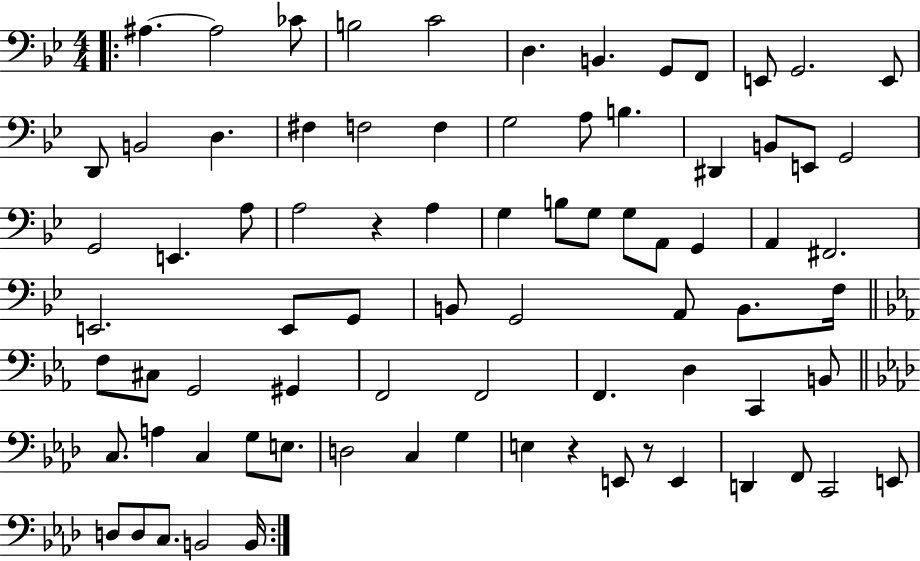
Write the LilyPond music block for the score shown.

{
  \clef bass
  \numericTimeSignature
  \time 4/4
  \key bes \major
  \repeat volta 2 { \bar ".|:" ais4.~ ais2 ces'8 | b2 c'2 | d4. b,4. g,8 f,8 | e,8 g,2. e,8 | \break d,8 b,2 d4. | fis4 f2 f4 | g2 a8 b4. | dis,4 b,8 e,8 g,2 | \break g,2 e,4. a8 | a2 r4 a4 | g4 b8 g8 g8 a,8 g,4 | a,4 fis,2. | \break e,2. e,8 g,8 | b,8 g,2 a,8 b,8. f16 | \bar "||" \break \key c \minor f8 cis8 g,2 gis,4 | f,2 f,2 | f,4. d4 c,4 b,8 | \bar "||" \break \key f \minor c8. a4 c4 g8 e8. | d2 c4 g4 | e4 r4 e,8 r8 e,4 | d,4 f,8 c,2 e,8 | \break d8 d8 c8. b,2 b,16 | }
}